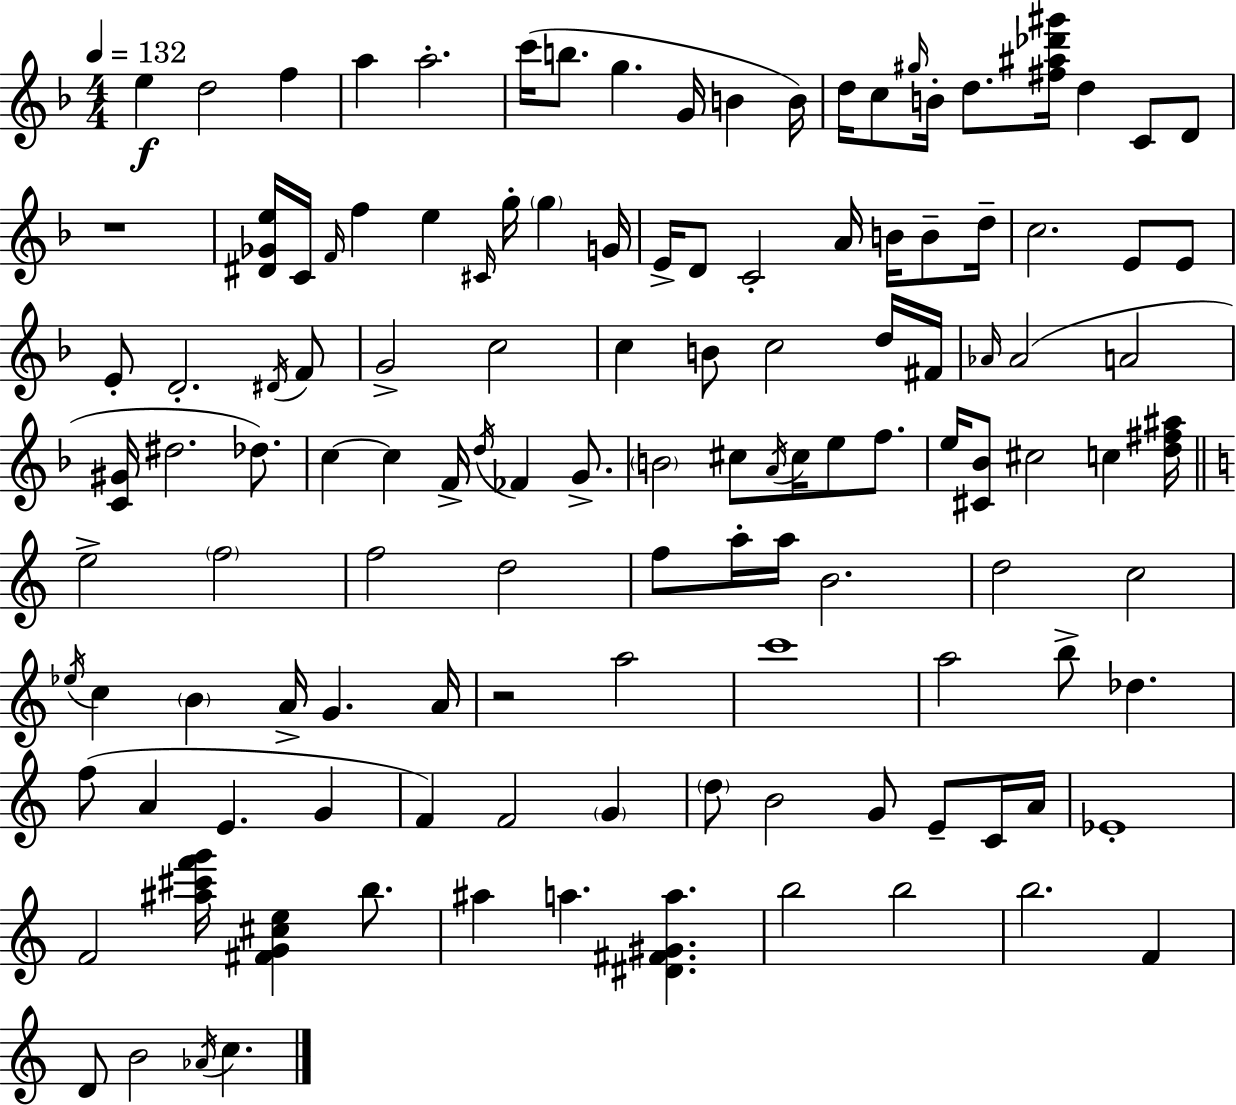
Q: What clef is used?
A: treble